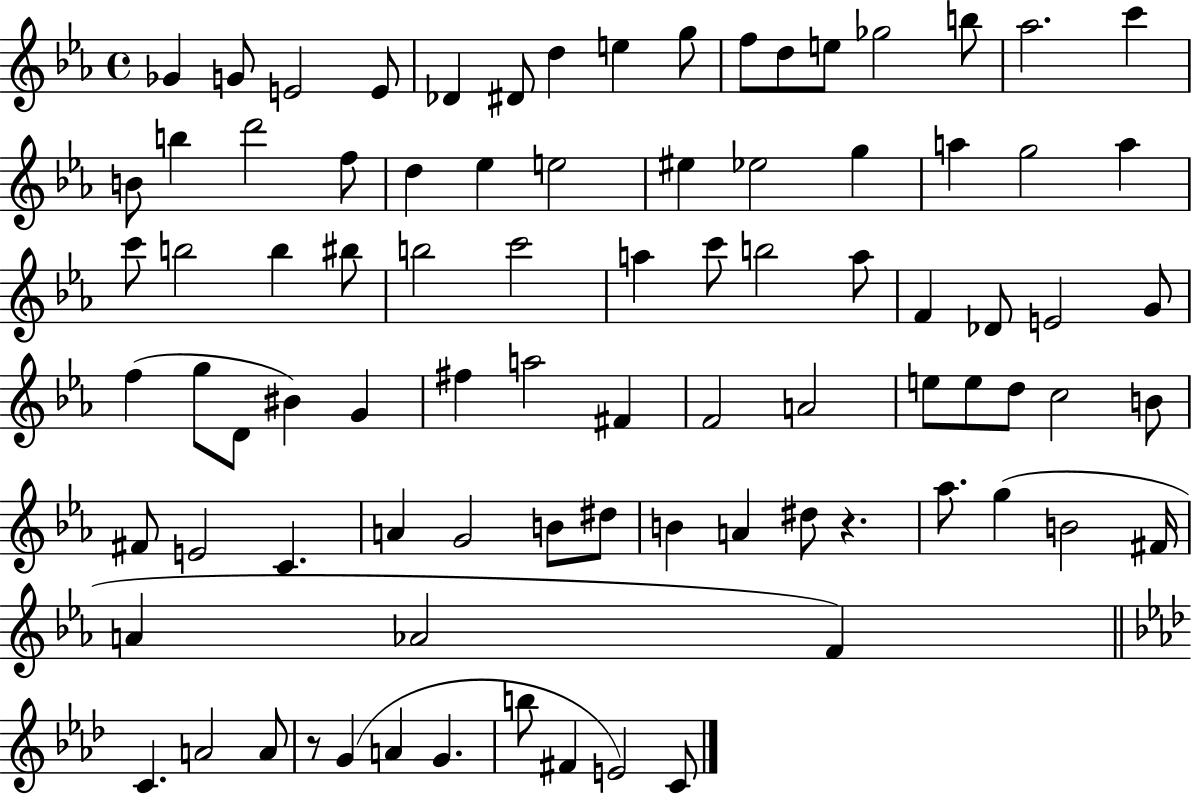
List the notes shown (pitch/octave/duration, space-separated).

Gb4/q G4/e E4/h E4/e Db4/q D#4/e D5/q E5/q G5/e F5/e D5/e E5/e Gb5/h B5/e Ab5/h. C6/q B4/e B5/q D6/h F5/e D5/q Eb5/q E5/h E#5/q Eb5/h G5/q A5/q G5/h A5/q C6/e B5/h B5/q B#5/e B5/h C6/h A5/q C6/e B5/h A5/e F4/q Db4/e E4/h G4/e F5/q G5/e D4/e B#4/q G4/q F#5/q A5/h F#4/q F4/h A4/h E5/e E5/e D5/e C5/h B4/e F#4/e E4/h C4/q. A4/q G4/h B4/e D#5/e B4/q A4/q D#5/e R/q. Ab5/e. G5/q B4/h F#4/s A4/q Ab4/h F4/q C4/q. A4/h A4/e R/e G4/q A4/q G4/q. B5/e F#4/q E4/h C4/e